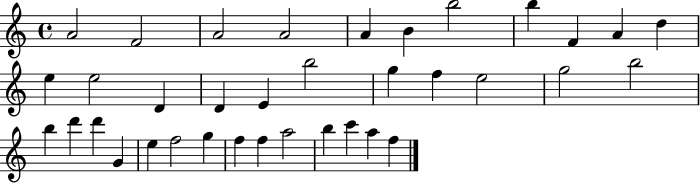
{
  \clef treble
  \time 4/4
  \defaultTimeSignature
  \key c \major
  a'2 f'2 | a'2 a'2 | a'4 b'4 b''2 | b''4 f'4 a'4 d''4 | \break e''4 e''2 d'4 | d'4 e'4 b''2 | g''4 f''4 e''2 | g''2 b''2 | \break b''4 d'''4 d'''4 g'4 | e''4 f''2 g''4 | f''4 f''4 a''2 | b''4 c'''4 a''4 f''4 | \break \bar "|."
}